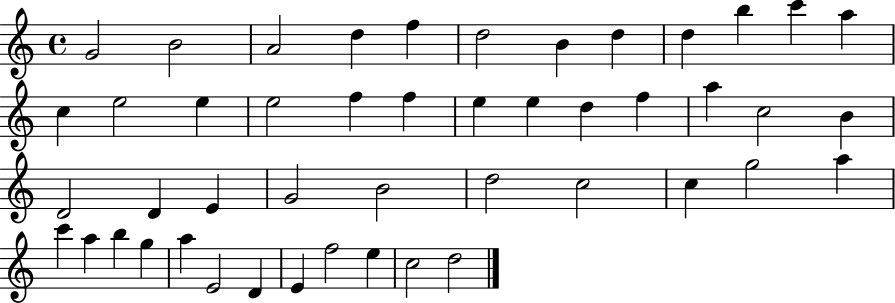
X:1
T:
M:C
L:1/8
K:C
G4 B4 | A4 d2 f2 | d4 B2 d2 | d2 b2 c'2 a2 |
c2 e4 e2 | e4 f2 f2 | e2 e2 d2 f2 | a2 c4 B2 |
D4 D2 E2 | G4 B4 | d4 c4 | c2 g4 a2 |
c'2 a2 b2 g2 | a2 E4 D2 | E2 f4 e2 | c4 d4 |]